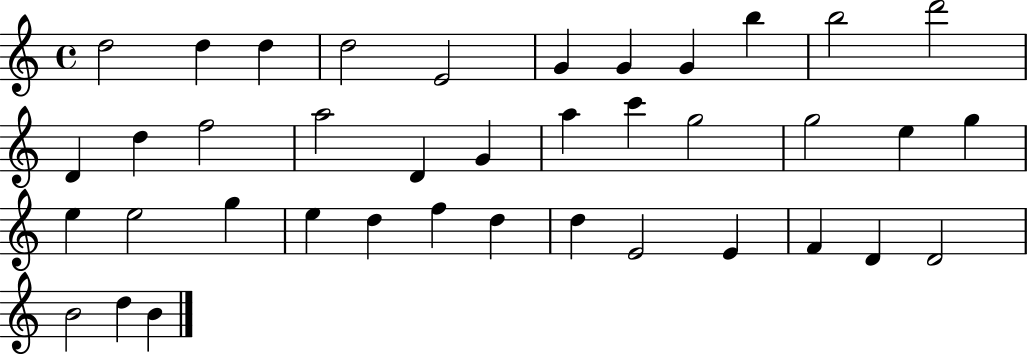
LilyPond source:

{
  \clef treble
  \time 4/4
  \defaultTimeSignature
  \key c \major
  d''2 d''4 d''4 | d''2 e'2 | g'4 g'4 g'4 b''4 | b''2 d'''2 | \break d'4 d''4 f''2 | a''2 d'4 g'4 | a''4 c'''4 g''2 | g''2 e''4 g''4 | \break e''4 e''2 g''4 | e''4 d''4 f''4 d''4 | d''4 e'2 e'4 | f'4 d'4 d'2 | \break b'2 d''4 b'4 | \bar "|."
}